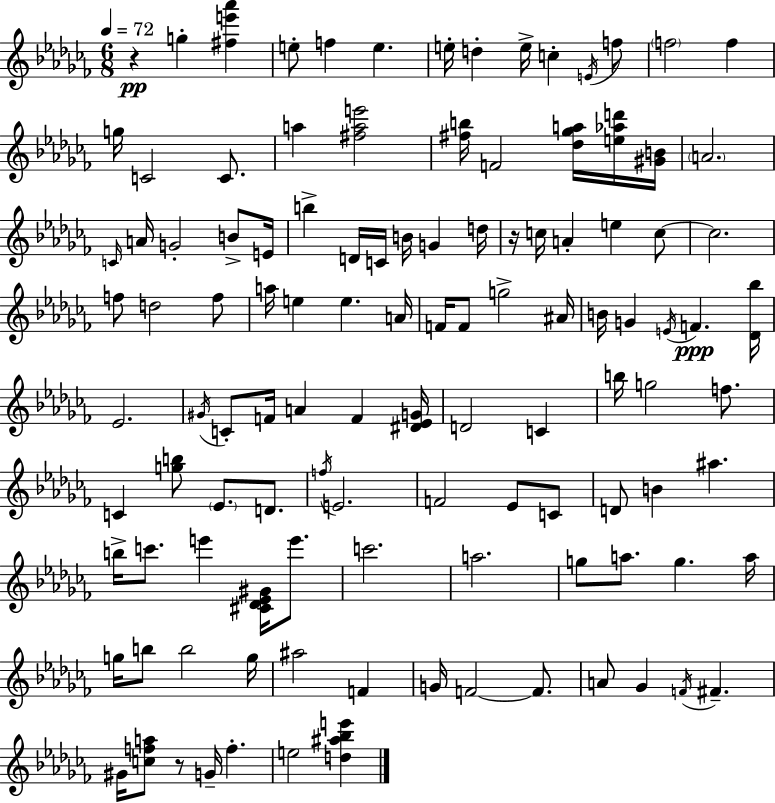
R/q G5/q [F#5,E6,Ab6]/q E5/e F5/q E5/q. E5/s D5/q E5/s C5/q {E4/s} F5/e F5/h F5/q G5/s C4/h C4/e. A5/q [F#5,A5,E6]/h [F#5,B5]/s F4/h [Db5,Gb5,A5]/s [E5,Ab5,D6]/s [G#4,B4]/s A4/h. {C4/s} A4/s G4/h B4/e E4/s B5/q D4/s C4/s B4/s G4/q D5/s R/s C5/s A4/q E5/q C5/e C5/h. F5/e D5/h F5/e A5/s E5/q E5/q. A4/s F4/s F4/e G5/h A#4/s B4/s G4/q {E4/s} F4/q. [Db4,Bb5]/s Eb4/h. {G#4/s} C4/e F4/s A4/q F4/q [D#4,Eb4,G4]/s D4/h C4/q B5/s G5/h F5/e. C4/q [G5,B5]/e Eb4/e. D4/e. {F5/s} E4/h. F4/h Eb4/e C4/e D4/e B4/q A#5/q. B5/s C6/e. E6/q [C#4,Db4,Eb4,G#4]/s E6/e. C6/h. A5/h. G5/e A5/e. G5/q. A5/s G5/s B5/e B5/h G5/s A#5/h F4/q G4/s F4/h F4/e. A4/e Gb4/q {F4/s} F#4/q. G#4/s [C5,F5,A5]/e R/e G4/s F5/q. E5/h [D5,A#5,Bb5,E6]/q